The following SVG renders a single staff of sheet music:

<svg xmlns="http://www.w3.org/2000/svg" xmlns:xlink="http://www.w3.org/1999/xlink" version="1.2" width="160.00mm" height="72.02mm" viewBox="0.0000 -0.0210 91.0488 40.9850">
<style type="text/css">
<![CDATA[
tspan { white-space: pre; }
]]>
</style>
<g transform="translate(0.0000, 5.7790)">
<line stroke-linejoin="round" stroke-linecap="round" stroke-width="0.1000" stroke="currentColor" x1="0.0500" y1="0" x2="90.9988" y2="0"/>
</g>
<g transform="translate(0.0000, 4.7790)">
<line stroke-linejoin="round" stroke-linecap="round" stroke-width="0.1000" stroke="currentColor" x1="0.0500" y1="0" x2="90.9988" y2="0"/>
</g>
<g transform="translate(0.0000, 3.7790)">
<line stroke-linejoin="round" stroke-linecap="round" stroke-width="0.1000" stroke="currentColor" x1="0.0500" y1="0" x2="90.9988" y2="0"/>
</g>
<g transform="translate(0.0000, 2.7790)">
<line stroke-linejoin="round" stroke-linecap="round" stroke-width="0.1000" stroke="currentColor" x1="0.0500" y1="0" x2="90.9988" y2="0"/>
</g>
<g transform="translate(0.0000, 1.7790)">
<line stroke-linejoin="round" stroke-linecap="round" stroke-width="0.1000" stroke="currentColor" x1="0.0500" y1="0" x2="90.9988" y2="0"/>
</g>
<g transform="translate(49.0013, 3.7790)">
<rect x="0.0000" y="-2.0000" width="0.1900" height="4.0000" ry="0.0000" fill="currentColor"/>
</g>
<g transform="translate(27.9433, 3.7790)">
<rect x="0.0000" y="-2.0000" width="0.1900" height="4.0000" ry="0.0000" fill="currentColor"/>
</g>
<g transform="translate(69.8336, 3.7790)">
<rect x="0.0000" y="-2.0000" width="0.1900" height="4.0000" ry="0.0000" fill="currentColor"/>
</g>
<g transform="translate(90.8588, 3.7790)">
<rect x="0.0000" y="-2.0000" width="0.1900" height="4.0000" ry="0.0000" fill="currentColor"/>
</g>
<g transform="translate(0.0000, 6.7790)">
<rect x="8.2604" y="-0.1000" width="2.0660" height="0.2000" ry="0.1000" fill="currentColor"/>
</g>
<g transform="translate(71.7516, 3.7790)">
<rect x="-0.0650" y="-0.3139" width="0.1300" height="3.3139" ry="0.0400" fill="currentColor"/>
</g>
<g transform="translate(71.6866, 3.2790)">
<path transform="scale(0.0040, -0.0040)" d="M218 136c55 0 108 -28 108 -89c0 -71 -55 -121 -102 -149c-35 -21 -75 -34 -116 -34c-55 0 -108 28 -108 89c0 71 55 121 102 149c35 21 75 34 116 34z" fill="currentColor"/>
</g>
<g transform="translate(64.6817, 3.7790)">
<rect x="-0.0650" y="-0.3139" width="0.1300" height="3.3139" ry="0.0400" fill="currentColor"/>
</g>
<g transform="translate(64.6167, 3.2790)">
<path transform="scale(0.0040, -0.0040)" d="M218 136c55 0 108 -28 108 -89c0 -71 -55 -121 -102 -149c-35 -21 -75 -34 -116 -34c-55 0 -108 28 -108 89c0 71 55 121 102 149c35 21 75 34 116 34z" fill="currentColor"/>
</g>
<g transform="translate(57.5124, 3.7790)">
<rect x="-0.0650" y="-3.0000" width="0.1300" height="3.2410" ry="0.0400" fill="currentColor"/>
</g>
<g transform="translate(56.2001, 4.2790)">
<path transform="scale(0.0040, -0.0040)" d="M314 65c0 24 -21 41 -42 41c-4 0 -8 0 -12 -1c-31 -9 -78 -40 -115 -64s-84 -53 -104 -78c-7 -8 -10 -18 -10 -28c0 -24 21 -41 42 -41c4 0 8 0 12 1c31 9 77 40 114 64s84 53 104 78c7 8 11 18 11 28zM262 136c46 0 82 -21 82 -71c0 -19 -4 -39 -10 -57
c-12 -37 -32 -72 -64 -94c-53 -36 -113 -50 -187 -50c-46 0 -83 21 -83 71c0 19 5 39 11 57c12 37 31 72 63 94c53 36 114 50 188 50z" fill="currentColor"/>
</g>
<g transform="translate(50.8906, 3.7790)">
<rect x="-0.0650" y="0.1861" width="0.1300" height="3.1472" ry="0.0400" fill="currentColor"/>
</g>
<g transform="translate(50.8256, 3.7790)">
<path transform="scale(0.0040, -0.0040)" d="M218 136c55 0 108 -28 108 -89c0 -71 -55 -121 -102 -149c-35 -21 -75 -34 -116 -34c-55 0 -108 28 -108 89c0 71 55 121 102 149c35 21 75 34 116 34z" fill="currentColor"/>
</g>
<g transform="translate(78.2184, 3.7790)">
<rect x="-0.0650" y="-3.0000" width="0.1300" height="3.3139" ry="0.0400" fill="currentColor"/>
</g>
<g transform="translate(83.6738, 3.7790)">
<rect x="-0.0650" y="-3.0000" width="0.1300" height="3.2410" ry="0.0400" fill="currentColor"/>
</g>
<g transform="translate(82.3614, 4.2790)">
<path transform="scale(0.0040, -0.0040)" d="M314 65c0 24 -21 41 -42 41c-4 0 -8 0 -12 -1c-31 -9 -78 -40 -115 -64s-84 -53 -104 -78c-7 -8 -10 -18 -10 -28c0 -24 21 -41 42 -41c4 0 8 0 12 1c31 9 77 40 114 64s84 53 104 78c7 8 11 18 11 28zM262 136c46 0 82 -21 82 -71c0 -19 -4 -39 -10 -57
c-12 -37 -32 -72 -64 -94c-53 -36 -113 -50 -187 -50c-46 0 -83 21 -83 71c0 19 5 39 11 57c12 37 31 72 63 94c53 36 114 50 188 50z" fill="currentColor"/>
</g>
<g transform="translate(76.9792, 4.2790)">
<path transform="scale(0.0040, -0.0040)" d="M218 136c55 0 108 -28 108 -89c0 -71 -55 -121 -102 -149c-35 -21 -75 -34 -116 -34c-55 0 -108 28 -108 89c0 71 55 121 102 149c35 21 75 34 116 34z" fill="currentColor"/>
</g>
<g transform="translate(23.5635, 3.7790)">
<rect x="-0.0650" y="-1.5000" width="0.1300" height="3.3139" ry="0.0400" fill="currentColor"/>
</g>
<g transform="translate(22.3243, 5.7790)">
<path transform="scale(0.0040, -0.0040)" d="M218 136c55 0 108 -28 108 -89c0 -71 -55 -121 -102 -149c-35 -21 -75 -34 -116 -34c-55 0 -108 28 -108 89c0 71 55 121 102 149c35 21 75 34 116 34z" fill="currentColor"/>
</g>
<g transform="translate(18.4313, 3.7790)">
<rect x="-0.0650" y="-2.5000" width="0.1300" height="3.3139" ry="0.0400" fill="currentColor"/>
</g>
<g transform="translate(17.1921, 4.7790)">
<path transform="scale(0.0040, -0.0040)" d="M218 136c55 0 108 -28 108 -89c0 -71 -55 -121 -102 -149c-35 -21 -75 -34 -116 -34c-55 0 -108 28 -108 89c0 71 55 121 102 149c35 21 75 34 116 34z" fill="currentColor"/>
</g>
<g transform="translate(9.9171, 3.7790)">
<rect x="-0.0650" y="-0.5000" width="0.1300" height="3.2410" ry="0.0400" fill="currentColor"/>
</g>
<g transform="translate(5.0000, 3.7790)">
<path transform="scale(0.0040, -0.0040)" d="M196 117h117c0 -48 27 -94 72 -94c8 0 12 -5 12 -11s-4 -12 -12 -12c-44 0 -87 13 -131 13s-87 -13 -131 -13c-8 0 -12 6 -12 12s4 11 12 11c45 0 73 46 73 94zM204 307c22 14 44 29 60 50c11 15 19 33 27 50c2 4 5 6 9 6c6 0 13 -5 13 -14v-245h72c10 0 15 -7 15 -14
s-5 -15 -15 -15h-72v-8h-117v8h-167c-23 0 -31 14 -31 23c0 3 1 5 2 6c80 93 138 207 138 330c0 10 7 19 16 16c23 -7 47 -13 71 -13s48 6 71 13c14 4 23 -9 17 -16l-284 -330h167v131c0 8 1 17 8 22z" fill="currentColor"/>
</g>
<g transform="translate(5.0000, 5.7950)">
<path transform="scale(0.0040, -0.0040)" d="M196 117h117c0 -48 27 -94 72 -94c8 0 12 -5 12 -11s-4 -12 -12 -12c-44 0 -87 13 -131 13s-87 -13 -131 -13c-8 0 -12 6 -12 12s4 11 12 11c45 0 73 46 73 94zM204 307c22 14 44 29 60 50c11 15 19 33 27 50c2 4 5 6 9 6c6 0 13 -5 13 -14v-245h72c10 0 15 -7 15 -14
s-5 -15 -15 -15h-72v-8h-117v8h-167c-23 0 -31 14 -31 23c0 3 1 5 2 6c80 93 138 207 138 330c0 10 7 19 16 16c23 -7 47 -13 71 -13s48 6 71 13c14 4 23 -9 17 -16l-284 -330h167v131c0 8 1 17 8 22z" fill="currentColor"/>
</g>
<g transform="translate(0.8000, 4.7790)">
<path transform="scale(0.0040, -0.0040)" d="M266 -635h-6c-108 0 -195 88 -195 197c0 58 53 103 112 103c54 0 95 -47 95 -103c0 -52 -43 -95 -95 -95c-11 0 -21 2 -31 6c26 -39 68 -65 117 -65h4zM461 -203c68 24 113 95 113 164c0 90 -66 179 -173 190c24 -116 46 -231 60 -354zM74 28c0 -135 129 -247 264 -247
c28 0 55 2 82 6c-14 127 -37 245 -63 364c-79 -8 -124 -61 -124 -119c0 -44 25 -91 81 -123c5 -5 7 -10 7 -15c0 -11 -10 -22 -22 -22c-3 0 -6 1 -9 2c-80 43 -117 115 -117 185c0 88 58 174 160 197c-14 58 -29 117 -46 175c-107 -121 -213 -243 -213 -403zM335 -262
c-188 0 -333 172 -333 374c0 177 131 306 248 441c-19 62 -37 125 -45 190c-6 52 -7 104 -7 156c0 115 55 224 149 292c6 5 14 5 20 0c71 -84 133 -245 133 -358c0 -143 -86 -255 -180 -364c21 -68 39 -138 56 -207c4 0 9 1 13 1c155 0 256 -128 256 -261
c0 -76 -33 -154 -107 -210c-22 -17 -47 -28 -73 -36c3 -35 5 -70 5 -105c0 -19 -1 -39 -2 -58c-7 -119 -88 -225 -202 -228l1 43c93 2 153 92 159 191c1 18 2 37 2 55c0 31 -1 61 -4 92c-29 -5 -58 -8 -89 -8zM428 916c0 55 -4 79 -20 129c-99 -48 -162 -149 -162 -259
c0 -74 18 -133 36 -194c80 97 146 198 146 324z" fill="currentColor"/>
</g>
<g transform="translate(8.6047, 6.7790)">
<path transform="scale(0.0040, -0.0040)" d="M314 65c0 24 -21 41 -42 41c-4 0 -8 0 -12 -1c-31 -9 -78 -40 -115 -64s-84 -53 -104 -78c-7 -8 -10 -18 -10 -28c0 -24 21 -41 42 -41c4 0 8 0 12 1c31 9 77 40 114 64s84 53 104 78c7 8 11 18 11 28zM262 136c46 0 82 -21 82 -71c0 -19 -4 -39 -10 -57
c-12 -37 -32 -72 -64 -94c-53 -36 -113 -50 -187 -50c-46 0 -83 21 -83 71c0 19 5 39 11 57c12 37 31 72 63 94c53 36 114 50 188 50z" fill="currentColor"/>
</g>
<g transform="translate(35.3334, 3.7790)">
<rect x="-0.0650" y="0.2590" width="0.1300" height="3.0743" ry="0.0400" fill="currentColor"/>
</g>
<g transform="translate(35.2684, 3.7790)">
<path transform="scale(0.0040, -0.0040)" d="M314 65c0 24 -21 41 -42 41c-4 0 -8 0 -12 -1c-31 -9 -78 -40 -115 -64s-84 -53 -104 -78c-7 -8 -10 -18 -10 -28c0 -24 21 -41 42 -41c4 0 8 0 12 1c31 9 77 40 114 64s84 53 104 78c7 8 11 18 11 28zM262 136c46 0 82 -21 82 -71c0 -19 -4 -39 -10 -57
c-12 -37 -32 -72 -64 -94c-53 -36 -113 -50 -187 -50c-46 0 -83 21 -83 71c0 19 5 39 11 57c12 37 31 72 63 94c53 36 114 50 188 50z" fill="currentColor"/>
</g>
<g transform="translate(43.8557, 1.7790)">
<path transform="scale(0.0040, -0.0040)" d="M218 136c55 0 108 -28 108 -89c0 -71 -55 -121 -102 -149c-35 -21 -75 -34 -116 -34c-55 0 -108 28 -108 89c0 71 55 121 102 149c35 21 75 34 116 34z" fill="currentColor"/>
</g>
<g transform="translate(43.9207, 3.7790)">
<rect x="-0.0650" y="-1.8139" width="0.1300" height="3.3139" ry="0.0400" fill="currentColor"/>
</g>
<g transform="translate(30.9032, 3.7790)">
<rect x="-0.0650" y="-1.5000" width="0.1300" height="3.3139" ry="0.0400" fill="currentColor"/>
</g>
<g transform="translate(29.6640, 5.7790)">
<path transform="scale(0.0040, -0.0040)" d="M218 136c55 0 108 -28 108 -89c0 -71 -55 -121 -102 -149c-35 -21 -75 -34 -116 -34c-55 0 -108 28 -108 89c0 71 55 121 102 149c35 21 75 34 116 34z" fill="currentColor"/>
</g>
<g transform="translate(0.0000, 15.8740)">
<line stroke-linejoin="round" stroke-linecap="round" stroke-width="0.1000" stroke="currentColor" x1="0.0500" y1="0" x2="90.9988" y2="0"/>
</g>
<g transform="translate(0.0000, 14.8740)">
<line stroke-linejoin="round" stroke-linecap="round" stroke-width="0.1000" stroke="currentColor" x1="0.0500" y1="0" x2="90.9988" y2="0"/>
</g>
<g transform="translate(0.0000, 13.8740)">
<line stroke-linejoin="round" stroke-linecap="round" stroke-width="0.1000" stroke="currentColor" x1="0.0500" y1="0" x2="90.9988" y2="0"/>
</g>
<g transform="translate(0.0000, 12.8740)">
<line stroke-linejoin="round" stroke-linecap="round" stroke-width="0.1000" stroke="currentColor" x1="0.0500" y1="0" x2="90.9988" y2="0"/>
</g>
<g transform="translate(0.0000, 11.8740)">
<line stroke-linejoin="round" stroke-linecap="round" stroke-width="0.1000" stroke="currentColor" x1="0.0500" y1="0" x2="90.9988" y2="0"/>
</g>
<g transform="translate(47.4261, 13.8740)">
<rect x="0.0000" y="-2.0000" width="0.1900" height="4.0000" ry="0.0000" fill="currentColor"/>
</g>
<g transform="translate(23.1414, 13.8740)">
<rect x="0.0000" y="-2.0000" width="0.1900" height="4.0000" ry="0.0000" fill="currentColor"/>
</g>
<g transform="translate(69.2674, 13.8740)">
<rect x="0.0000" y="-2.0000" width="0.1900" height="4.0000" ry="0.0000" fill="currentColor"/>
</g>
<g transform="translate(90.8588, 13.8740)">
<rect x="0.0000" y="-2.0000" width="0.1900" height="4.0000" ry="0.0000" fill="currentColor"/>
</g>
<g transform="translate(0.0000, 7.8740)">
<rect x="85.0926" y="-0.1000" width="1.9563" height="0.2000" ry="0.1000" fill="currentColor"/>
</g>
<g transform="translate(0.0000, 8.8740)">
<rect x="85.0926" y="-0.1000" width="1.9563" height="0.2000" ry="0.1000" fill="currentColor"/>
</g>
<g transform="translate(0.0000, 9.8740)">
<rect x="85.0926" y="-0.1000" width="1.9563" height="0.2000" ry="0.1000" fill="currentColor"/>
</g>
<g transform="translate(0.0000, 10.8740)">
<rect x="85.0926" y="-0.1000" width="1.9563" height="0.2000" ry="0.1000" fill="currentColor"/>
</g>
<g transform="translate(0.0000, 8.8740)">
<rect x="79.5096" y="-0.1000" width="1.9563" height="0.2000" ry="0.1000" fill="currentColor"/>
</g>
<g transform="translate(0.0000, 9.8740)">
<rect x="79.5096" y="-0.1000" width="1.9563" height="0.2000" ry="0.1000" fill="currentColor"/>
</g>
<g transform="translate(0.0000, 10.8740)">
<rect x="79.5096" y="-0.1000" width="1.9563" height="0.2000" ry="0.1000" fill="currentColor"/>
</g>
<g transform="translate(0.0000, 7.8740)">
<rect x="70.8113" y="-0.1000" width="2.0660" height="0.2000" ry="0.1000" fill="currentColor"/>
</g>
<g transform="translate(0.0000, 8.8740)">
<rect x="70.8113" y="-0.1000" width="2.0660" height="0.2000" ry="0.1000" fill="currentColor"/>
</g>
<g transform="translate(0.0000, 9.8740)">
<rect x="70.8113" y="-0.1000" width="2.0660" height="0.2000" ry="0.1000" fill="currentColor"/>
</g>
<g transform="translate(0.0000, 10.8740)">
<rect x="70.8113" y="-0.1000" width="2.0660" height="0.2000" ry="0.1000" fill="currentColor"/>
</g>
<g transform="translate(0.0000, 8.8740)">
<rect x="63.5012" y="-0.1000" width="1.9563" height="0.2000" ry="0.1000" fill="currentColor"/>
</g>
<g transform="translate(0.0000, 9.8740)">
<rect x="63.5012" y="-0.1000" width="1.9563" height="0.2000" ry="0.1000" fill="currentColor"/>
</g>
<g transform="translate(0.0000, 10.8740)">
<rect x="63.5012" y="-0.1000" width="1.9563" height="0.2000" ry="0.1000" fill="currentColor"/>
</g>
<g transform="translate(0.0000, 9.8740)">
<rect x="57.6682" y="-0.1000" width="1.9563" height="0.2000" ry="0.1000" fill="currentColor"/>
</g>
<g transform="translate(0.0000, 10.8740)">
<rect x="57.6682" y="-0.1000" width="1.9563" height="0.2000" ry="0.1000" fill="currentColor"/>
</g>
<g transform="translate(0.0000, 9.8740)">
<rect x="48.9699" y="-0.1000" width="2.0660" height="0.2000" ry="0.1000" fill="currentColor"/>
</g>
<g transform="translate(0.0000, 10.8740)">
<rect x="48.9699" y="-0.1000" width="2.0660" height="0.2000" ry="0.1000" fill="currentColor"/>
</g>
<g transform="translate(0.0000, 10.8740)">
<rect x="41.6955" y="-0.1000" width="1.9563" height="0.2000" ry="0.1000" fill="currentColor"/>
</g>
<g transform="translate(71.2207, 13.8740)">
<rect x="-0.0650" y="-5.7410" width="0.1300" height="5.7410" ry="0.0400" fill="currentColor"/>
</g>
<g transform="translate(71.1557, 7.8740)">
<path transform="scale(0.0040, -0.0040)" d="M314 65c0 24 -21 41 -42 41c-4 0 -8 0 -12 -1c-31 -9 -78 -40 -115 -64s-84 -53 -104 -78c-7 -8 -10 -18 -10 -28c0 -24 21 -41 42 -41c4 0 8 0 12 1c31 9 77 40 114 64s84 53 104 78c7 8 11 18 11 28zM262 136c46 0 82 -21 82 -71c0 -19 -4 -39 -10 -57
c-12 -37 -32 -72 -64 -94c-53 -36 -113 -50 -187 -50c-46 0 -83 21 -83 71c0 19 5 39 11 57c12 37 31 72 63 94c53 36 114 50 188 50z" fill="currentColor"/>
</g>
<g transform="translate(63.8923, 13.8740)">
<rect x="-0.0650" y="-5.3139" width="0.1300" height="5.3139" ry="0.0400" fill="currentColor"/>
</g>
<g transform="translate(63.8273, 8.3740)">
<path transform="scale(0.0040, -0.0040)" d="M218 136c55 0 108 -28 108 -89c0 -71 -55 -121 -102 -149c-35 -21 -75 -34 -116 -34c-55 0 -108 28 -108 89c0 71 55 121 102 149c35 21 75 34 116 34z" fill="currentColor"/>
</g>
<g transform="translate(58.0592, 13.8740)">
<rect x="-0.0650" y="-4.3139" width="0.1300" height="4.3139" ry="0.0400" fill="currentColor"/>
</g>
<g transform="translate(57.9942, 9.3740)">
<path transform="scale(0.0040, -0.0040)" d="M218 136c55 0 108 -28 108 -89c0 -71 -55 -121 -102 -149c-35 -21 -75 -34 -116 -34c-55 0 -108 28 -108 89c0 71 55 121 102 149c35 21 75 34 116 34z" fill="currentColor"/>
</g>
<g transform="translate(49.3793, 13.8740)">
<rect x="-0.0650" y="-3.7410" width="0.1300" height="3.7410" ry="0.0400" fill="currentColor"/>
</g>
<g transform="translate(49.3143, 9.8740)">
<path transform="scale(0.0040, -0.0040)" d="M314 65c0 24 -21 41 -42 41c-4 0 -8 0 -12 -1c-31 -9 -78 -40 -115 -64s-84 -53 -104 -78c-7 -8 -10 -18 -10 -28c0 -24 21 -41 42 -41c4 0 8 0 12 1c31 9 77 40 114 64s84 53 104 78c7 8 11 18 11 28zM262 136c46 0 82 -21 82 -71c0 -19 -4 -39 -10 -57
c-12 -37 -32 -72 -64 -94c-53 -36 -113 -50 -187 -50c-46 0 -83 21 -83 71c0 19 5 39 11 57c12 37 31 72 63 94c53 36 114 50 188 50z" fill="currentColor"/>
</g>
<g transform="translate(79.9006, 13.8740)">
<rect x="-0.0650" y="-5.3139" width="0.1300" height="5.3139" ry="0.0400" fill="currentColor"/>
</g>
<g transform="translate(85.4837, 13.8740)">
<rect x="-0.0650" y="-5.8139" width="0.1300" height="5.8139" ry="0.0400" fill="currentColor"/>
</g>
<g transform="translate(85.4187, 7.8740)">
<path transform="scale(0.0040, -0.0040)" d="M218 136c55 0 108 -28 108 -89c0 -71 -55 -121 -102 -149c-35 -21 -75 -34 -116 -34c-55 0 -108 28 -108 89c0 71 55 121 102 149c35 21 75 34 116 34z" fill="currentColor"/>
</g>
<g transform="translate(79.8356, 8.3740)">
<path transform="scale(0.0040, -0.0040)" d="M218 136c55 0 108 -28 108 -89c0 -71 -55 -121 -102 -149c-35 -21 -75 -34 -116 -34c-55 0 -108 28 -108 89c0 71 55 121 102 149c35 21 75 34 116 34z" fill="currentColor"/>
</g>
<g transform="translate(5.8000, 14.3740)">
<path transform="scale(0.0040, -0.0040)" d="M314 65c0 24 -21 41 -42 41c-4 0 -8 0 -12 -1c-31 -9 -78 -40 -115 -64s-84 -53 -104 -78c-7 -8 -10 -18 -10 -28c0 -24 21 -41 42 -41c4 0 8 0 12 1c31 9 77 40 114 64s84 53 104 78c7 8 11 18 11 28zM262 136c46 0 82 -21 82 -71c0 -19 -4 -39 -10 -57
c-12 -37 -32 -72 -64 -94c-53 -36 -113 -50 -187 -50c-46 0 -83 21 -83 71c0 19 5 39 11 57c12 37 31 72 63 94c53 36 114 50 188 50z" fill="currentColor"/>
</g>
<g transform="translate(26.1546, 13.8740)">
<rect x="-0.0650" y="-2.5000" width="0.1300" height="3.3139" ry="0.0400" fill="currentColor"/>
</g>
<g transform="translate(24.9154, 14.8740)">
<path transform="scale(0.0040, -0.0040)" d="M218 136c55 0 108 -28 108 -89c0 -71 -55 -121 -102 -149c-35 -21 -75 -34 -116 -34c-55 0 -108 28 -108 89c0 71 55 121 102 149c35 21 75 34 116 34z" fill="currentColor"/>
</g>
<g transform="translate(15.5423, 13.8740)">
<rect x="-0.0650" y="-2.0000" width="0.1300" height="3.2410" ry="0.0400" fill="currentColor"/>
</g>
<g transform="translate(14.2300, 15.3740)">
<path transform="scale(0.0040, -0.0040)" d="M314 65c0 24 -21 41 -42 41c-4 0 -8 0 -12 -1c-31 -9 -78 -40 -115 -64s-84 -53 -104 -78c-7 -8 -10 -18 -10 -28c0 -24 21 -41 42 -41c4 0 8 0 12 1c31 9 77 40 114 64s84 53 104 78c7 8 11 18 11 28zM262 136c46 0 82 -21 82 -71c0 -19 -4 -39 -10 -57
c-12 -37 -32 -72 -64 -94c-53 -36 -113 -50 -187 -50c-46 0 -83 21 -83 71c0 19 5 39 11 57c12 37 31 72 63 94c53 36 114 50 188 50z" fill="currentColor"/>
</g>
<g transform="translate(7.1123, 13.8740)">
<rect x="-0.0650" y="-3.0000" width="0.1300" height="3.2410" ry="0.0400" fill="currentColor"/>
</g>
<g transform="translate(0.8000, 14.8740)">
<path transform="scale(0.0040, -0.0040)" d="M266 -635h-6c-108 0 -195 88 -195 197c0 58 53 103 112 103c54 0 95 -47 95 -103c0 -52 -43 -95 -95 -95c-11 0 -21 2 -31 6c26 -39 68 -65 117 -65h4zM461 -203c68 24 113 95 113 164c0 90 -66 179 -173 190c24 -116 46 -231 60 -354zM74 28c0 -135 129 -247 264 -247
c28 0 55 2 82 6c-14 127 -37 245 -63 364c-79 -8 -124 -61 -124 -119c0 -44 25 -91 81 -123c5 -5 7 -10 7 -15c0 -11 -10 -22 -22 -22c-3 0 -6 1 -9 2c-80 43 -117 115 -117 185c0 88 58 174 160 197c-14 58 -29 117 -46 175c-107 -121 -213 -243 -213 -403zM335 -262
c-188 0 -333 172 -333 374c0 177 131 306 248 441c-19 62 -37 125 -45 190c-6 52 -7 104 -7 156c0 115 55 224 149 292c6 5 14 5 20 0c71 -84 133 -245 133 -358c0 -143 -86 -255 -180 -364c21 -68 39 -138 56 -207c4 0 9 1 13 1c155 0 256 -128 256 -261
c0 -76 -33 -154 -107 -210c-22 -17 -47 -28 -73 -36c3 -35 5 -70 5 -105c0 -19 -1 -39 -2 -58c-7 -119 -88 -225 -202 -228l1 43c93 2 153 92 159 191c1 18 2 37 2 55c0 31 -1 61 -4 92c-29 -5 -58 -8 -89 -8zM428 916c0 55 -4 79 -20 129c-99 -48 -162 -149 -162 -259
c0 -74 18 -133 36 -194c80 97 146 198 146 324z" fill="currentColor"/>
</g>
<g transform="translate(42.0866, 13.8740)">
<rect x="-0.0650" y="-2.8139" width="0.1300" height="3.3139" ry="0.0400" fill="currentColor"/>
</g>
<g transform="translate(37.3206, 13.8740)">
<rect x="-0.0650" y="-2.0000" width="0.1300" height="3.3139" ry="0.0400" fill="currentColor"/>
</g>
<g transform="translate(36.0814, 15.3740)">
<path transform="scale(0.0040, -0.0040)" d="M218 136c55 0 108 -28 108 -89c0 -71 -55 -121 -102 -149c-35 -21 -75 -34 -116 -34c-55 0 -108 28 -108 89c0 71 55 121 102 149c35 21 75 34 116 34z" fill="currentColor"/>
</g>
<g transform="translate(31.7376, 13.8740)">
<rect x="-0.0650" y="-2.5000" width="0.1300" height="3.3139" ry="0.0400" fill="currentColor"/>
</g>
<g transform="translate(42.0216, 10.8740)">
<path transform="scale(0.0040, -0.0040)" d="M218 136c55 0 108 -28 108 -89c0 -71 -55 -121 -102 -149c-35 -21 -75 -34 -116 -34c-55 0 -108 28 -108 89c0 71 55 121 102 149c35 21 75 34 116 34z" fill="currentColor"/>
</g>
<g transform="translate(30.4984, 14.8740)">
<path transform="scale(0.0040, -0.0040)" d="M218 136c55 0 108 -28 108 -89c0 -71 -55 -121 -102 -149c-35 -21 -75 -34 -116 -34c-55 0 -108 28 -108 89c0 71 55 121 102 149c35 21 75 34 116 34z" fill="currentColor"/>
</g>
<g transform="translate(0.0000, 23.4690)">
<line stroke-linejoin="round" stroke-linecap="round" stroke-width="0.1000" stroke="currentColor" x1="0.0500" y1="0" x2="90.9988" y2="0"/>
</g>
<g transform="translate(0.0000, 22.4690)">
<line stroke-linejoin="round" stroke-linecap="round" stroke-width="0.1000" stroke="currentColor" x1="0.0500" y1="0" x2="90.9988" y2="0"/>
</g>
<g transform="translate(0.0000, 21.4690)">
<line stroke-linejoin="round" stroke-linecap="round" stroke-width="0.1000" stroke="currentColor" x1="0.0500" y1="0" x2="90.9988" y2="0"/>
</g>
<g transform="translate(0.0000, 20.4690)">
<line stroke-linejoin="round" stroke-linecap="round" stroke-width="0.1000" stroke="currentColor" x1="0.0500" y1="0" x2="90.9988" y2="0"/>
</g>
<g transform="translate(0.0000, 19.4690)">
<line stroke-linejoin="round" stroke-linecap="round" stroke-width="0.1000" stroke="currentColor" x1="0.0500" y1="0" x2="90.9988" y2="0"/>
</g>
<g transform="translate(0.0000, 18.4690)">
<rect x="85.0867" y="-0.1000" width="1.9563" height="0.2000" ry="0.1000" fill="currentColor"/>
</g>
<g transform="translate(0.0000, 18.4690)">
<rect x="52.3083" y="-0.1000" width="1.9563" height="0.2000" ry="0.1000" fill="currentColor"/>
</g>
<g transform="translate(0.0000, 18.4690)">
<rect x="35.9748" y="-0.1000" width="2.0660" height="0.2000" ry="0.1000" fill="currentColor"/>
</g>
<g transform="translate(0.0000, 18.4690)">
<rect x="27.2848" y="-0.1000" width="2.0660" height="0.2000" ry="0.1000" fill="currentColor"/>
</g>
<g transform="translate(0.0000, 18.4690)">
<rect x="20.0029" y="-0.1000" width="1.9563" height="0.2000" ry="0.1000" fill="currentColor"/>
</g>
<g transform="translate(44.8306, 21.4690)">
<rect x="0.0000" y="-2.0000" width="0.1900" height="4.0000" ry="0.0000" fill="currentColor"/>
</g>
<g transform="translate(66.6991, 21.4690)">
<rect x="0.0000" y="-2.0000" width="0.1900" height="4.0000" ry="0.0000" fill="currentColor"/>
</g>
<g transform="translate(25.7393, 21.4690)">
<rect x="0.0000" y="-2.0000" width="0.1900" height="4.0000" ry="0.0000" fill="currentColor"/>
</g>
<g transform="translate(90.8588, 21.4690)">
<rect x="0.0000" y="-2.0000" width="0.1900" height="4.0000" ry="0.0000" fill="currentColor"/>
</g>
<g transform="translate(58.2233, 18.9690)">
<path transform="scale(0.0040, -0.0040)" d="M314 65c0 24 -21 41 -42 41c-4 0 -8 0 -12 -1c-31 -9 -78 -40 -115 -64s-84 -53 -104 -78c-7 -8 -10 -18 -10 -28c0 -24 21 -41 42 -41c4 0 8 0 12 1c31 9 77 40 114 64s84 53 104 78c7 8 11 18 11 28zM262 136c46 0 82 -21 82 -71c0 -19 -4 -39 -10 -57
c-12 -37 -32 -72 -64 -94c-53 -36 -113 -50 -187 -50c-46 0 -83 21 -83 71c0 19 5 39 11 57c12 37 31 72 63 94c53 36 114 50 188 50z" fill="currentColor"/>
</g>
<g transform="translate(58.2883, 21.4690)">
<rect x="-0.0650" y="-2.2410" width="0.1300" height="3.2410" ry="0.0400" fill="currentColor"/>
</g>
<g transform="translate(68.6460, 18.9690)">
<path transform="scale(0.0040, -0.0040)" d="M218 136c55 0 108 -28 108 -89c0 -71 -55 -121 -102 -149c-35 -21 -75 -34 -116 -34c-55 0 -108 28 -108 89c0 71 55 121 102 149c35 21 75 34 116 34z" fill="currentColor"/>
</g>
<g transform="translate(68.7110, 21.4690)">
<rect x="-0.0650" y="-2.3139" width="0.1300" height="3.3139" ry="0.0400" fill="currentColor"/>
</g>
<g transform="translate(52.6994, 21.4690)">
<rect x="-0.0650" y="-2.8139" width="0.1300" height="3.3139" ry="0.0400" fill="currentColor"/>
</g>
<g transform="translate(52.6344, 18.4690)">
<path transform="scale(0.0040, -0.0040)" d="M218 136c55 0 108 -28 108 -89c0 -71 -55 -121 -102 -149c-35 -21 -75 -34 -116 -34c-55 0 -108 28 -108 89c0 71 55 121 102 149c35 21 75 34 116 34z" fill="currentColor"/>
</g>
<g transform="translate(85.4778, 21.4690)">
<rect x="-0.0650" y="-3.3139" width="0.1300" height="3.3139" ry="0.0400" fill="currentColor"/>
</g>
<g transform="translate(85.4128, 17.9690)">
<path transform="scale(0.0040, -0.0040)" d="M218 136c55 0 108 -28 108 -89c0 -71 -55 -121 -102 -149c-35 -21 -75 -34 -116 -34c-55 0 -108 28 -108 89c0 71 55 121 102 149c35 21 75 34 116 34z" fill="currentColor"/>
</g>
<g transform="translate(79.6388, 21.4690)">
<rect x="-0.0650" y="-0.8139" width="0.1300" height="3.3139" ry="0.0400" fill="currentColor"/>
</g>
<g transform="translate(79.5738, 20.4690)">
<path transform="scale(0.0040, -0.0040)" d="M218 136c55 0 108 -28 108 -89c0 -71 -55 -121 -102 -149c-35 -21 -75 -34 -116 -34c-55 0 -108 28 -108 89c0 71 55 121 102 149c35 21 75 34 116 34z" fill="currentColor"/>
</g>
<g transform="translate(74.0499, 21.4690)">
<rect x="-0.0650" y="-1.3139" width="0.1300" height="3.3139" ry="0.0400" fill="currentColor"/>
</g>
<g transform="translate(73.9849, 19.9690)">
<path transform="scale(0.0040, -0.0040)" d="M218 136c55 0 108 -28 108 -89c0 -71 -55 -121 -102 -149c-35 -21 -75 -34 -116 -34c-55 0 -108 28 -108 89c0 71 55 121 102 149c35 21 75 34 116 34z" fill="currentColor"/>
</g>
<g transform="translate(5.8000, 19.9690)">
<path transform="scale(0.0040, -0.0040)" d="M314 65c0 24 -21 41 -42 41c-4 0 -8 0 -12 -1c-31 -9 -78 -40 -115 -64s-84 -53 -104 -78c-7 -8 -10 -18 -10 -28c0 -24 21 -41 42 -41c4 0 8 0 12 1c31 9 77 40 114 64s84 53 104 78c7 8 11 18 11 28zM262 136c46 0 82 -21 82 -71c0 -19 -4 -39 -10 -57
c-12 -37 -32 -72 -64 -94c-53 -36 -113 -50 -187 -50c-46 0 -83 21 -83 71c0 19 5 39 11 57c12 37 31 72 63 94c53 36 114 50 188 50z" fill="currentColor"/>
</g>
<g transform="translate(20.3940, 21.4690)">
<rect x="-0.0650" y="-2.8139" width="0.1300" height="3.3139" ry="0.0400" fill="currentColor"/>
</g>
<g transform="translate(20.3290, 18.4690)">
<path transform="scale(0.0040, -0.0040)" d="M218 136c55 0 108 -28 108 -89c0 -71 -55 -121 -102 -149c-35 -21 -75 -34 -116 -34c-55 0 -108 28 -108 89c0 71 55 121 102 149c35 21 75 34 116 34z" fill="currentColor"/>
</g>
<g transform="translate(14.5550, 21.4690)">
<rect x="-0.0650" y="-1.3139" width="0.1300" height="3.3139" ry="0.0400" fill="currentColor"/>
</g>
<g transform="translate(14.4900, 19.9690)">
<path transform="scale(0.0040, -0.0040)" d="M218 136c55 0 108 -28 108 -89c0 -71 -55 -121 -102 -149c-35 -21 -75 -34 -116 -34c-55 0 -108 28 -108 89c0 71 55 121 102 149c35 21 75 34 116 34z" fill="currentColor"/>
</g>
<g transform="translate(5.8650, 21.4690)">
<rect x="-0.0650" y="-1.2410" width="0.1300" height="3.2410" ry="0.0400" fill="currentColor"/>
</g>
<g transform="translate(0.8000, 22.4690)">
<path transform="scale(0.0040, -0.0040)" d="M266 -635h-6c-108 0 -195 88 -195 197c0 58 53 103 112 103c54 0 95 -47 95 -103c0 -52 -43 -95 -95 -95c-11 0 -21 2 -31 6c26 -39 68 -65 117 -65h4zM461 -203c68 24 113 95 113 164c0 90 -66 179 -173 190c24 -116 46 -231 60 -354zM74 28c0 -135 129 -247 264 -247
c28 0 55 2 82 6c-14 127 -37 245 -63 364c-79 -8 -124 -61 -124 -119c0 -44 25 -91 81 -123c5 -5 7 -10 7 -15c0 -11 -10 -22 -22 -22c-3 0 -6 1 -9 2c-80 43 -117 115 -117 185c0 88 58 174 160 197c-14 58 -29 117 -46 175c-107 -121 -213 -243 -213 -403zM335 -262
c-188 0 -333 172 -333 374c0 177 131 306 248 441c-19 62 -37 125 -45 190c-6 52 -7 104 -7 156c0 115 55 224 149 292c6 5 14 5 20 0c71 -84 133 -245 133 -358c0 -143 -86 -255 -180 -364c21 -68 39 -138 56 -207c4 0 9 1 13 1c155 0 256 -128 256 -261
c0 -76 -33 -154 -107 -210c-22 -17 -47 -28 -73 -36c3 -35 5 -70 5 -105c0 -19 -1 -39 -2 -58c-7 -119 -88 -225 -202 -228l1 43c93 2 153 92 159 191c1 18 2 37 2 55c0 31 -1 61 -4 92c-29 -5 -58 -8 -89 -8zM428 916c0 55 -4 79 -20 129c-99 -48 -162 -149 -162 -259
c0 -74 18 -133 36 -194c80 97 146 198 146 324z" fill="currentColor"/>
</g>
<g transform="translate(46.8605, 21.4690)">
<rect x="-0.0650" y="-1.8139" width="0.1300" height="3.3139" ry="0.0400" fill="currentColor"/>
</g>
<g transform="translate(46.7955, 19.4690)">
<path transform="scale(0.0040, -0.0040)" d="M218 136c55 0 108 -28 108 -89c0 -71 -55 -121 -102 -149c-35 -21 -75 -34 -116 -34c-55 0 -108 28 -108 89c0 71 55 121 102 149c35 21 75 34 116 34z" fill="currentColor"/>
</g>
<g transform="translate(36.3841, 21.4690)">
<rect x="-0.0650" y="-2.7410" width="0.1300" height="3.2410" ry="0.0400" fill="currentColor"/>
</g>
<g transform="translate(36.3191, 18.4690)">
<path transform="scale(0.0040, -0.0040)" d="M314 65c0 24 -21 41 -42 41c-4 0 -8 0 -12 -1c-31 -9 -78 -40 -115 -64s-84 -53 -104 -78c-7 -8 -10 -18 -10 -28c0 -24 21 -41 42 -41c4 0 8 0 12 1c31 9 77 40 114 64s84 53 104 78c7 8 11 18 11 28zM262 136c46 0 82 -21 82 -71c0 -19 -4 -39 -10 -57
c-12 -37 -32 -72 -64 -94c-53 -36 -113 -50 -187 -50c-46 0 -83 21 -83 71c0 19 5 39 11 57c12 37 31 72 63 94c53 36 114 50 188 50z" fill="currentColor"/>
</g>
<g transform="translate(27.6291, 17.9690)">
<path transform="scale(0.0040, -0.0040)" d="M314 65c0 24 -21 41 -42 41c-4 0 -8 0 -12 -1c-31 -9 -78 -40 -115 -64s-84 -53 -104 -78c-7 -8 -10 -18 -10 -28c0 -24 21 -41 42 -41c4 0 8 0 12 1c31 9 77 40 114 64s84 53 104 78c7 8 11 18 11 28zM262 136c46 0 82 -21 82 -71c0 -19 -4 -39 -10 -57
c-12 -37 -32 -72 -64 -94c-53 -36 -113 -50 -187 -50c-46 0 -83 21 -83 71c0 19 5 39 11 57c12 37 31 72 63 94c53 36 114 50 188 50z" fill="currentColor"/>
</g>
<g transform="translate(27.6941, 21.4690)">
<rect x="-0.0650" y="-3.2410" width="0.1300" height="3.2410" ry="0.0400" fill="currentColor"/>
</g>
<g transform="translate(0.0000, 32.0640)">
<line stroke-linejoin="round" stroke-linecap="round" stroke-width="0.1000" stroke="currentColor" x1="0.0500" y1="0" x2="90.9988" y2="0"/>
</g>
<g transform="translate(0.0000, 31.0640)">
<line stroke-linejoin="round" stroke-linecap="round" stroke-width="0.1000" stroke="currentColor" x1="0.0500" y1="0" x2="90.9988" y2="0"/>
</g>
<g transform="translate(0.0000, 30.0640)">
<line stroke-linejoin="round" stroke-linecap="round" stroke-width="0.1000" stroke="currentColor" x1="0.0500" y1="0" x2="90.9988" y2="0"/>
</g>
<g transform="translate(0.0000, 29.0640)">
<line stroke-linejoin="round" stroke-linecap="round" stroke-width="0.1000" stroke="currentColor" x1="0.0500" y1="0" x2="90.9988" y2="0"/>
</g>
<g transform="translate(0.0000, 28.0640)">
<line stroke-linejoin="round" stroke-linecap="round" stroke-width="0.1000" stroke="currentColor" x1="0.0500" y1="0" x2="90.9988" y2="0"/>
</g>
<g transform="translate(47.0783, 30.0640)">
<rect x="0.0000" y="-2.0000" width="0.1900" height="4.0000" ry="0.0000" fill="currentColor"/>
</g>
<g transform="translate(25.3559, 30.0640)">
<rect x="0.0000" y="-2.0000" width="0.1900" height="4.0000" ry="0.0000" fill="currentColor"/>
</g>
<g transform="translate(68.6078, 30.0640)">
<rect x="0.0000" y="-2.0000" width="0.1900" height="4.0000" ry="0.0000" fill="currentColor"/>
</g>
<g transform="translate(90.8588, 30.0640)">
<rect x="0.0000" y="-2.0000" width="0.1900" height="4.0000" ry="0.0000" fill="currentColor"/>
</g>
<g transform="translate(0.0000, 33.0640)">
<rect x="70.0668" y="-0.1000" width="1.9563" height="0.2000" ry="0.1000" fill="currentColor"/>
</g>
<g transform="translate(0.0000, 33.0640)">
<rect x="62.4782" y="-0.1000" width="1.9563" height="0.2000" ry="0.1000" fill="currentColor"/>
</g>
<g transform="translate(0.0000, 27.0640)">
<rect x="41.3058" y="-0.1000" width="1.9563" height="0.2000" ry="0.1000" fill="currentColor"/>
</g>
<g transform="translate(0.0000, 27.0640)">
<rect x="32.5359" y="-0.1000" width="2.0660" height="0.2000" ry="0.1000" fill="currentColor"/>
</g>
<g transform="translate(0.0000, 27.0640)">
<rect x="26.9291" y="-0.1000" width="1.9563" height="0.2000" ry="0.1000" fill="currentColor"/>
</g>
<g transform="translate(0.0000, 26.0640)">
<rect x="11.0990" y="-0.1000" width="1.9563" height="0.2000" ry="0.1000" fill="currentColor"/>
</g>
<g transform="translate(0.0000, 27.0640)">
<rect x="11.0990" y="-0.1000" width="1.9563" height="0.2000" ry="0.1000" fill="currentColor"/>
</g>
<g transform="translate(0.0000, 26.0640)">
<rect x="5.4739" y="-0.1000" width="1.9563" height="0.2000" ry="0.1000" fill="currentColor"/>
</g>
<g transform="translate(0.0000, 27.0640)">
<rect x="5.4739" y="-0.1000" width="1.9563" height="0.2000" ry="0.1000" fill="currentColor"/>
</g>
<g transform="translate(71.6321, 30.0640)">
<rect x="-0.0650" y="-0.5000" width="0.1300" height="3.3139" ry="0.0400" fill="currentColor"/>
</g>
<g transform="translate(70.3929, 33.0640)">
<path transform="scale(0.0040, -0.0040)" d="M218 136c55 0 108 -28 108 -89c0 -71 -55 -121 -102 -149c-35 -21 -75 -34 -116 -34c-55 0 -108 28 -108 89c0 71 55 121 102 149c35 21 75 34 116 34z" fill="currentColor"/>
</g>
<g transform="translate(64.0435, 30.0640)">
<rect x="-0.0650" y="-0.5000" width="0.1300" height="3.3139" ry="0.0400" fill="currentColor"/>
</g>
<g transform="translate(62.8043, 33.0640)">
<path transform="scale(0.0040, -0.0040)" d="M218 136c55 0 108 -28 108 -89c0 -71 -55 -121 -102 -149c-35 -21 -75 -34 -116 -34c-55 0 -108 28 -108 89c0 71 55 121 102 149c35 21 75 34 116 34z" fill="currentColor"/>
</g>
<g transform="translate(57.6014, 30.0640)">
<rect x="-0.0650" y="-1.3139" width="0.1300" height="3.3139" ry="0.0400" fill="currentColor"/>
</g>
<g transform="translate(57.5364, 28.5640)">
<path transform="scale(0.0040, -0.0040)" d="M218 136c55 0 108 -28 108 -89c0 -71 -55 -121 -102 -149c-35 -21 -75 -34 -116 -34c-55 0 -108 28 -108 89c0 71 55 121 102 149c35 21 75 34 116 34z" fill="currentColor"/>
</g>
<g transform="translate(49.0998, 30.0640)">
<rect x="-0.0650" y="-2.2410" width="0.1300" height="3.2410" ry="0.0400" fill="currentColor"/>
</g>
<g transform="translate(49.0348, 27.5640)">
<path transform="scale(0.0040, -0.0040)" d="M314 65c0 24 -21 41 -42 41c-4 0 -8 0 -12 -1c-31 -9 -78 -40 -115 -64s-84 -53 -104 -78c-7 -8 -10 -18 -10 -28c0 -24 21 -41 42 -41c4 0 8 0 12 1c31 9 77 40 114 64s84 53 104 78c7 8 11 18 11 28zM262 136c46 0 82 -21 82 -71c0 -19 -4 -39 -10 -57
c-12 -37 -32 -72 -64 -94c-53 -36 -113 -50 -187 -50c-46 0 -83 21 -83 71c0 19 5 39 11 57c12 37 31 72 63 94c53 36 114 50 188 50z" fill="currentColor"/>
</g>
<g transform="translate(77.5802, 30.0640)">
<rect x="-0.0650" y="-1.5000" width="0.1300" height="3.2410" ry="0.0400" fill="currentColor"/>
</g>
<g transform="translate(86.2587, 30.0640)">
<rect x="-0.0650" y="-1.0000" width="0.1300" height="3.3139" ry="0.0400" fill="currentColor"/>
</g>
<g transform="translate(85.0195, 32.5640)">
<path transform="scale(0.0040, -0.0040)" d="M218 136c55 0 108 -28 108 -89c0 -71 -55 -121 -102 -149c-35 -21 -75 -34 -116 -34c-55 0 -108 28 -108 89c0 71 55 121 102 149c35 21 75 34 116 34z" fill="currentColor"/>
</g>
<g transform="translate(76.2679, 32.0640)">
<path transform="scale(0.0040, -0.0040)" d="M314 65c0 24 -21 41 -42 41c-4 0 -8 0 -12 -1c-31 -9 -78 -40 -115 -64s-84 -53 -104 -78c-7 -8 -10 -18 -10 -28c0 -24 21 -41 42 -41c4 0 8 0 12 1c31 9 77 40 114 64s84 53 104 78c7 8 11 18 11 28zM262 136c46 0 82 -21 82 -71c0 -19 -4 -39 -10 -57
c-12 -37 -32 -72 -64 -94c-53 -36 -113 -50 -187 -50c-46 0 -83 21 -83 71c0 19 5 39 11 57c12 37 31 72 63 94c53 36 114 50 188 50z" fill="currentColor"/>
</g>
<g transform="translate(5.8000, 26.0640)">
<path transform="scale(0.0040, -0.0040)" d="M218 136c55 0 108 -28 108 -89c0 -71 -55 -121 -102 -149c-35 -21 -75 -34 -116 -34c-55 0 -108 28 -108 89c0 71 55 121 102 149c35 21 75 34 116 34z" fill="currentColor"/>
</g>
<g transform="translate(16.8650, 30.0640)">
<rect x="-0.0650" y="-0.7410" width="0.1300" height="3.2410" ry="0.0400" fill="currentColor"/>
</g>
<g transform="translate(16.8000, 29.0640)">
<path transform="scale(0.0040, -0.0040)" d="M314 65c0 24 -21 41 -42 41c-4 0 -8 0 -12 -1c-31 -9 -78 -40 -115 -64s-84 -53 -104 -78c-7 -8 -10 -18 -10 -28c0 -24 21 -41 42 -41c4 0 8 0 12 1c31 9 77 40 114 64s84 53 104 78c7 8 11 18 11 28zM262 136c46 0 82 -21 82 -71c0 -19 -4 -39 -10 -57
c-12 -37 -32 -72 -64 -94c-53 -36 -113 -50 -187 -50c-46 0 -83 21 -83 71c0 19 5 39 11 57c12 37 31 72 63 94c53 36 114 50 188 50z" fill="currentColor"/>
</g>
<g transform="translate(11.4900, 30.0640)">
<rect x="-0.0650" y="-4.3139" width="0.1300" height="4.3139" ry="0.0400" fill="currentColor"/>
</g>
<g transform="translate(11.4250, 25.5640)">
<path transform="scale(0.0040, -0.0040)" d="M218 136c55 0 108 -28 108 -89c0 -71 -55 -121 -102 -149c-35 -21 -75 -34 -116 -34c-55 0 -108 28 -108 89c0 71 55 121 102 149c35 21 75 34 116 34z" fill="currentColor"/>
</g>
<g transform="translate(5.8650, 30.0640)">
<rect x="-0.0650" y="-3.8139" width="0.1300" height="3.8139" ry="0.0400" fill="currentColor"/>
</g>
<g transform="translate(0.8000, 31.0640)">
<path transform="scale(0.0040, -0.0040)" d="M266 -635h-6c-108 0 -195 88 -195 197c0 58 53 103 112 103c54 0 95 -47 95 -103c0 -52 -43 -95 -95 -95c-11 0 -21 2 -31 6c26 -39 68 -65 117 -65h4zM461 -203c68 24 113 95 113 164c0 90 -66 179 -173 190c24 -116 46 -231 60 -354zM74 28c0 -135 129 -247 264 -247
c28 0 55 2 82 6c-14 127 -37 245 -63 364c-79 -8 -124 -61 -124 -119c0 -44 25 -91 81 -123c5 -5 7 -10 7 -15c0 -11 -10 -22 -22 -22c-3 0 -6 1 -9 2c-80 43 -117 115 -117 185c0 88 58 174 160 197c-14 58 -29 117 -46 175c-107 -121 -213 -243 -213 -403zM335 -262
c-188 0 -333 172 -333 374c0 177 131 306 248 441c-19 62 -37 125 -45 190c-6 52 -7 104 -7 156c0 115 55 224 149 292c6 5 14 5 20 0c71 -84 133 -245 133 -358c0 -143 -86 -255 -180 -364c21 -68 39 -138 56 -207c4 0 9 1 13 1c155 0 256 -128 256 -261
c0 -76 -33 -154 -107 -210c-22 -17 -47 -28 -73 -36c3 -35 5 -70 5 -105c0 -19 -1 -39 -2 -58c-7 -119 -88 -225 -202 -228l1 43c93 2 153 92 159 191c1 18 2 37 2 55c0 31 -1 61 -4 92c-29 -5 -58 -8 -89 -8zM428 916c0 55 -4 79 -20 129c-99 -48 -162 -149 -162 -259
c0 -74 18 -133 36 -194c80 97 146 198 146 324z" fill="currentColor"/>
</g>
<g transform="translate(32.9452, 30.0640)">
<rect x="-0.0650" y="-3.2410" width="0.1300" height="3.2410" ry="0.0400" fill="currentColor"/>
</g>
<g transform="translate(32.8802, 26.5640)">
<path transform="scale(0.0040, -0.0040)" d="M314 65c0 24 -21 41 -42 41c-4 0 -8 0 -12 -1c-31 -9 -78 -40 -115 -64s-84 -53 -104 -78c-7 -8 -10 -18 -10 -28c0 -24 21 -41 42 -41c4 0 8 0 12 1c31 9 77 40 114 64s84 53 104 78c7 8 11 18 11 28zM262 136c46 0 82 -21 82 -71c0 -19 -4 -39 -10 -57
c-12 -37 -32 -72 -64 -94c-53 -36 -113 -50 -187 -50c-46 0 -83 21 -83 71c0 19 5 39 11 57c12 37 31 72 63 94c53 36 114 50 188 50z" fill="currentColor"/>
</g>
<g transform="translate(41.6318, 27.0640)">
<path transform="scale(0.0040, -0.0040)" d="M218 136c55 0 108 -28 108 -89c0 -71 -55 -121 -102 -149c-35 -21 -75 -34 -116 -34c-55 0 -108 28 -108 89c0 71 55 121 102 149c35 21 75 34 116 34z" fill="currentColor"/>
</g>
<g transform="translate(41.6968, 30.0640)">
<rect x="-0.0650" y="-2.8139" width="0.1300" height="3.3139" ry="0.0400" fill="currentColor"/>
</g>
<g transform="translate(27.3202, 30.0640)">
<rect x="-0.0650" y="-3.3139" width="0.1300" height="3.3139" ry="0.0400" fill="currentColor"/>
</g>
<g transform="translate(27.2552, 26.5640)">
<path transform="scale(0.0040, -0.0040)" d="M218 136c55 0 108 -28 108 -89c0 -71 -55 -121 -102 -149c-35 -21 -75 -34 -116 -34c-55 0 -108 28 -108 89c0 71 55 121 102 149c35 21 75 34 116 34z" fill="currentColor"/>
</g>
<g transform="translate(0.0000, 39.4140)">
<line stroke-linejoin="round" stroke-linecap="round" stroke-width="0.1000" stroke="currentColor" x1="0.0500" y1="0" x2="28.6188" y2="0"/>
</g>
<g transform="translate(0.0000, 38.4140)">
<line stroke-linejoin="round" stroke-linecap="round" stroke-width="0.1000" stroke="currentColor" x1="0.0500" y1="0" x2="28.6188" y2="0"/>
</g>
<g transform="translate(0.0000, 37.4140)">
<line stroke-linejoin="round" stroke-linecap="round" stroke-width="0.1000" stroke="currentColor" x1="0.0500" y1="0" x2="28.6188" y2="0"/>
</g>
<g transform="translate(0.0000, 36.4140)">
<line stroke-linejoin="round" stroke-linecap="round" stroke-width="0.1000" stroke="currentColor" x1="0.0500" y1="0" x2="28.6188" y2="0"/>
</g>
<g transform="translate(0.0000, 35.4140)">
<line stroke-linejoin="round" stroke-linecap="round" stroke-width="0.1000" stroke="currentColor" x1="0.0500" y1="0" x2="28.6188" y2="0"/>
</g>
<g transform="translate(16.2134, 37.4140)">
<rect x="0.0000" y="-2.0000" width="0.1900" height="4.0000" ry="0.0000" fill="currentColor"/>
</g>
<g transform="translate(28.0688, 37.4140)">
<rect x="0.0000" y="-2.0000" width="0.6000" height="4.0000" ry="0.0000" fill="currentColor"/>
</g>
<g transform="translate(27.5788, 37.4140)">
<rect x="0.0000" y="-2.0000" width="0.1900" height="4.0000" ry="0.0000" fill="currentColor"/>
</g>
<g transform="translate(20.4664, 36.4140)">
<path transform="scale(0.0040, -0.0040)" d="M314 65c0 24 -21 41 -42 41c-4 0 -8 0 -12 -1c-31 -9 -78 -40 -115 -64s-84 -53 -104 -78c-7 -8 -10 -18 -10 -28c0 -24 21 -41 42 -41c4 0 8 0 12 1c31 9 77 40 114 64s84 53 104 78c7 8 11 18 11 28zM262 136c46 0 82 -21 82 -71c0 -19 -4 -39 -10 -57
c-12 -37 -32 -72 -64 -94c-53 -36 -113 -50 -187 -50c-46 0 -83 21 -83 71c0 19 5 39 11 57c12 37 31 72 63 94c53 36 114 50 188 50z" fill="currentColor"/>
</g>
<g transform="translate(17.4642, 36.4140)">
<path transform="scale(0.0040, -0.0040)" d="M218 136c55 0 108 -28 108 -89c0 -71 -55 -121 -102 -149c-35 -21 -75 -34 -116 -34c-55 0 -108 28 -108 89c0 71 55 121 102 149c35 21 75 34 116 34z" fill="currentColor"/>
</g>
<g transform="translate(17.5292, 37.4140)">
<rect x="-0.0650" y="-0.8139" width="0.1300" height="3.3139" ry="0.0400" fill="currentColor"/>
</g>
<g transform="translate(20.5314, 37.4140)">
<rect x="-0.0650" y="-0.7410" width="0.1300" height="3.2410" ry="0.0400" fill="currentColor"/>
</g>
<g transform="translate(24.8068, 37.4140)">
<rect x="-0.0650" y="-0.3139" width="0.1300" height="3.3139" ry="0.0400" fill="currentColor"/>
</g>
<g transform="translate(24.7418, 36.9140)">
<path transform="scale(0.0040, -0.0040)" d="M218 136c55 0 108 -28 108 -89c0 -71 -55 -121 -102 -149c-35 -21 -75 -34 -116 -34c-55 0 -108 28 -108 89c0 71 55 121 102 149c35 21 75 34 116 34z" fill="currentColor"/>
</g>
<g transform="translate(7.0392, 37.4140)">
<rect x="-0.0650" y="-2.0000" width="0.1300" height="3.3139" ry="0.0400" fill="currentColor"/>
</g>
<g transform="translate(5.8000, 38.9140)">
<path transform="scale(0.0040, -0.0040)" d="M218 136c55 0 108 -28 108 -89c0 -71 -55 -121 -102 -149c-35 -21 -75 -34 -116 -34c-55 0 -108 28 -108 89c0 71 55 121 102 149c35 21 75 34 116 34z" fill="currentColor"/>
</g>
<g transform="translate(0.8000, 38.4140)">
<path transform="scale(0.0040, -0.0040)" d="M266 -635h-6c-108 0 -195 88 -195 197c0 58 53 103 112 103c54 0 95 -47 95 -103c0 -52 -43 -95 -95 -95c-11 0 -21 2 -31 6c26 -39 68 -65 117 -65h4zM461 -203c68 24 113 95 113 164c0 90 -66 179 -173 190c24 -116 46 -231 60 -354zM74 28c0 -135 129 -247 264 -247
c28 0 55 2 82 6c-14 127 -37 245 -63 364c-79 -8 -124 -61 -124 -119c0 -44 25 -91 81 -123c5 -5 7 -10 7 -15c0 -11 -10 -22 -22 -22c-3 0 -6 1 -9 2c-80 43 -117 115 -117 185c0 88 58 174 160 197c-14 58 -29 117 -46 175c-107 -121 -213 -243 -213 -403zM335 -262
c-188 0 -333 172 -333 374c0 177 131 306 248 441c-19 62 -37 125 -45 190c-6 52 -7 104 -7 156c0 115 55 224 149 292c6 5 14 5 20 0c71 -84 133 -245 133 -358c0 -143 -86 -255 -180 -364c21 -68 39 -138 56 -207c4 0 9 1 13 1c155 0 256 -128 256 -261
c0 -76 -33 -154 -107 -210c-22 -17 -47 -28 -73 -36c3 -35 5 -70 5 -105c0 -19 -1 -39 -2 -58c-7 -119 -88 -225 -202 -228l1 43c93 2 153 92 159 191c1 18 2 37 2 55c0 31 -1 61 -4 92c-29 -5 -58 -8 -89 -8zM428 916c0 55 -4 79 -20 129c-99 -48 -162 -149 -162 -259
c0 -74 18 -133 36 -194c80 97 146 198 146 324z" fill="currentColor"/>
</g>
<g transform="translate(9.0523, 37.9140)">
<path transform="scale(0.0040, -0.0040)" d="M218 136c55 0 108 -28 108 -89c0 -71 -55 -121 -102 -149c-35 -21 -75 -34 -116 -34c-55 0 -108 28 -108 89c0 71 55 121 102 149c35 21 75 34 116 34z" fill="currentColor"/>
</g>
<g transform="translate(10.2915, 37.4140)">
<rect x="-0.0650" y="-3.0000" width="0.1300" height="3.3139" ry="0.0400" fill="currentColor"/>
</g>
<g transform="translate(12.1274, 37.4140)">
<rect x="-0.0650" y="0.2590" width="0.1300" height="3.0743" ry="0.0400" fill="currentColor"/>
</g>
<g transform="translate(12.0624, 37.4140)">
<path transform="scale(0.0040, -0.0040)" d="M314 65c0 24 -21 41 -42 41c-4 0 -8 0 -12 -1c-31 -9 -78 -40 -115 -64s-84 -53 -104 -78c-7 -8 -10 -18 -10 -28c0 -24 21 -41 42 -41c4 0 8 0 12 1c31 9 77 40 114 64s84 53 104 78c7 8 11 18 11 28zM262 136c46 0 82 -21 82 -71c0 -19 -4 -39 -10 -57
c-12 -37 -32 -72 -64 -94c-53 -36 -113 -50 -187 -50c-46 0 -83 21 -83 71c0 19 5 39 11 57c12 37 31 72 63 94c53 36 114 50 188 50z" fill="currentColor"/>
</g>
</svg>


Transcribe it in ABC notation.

X:1
T:
M:4/4
L:1/8
K:C
C4 G2 E2 | E2 B4 f2 | B2 A4 c2 | c2 A2 A4 |
A4 F4 | G2 G2 F2 a2 | c'4 d'2 f'2 | g'4 f'2 g'2 |
e4 e2 a2 | b4 a4 | f2 a2 g4 | g2 e2 d2 b2 |
c'2 d'2 d4 | b2 b4 a2 | g4 e2 C2 | C2 E4 D2 |
F2 A2 B4 | d2 d4 c2 |]